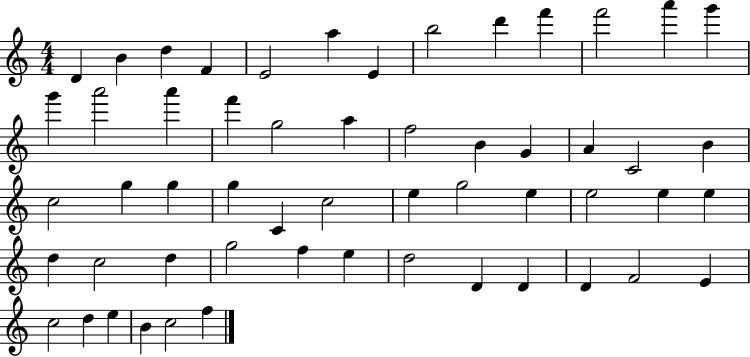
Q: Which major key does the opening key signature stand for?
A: C major